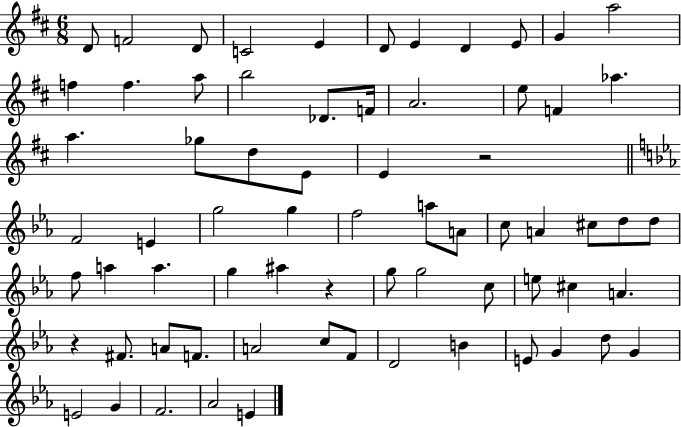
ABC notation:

X:1
T:
M:6/8
L:1/8
K:D
D =F4 D | =C4 E2 | D E2 D2 E | G2 a4 |
=f2 =f3 a | b4 _D3/2 =F/2 | A6 | e =F2 _a3 |
a3 _g d E | E2 z4 ||
K:Eb
F4 =E2 | g4 g2 | f4 =a =A | c =A2 ^c d d |
f =a2 =a3 | g2 ^a2 z2 | g g4 c | =e ^c2 =A3 |
z2 ^F3/2 =A =F3/2 | =A4 c F | D4 =B2 | =E G2 d G2 |
=E4 G2 | F6 | A4 =E2 |]